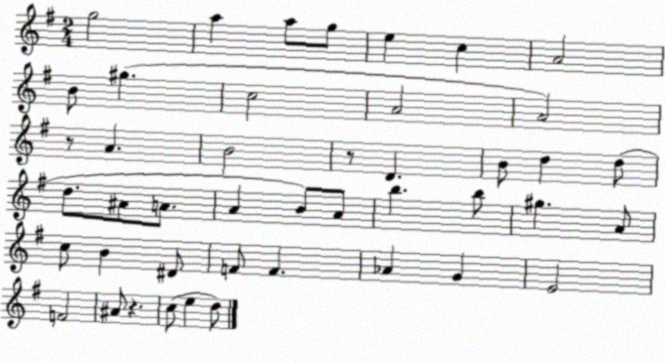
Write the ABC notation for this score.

X:1
T:
M:2/4
L:1/8
K:G
g4 | a2 a g | e2 c2 | A4 |
B (^g3 | c4 | A4 | A4) |
z A3 | B4 | z D3 | B d2 (d |
d3/2 ^A =A3/2 | A2 B) A | b3 b | ^g3 A |
c B2 ^D | =F =F3 | _A2 G2 | E4 |
=F4 | ^A z3 | (c e2 d) |]